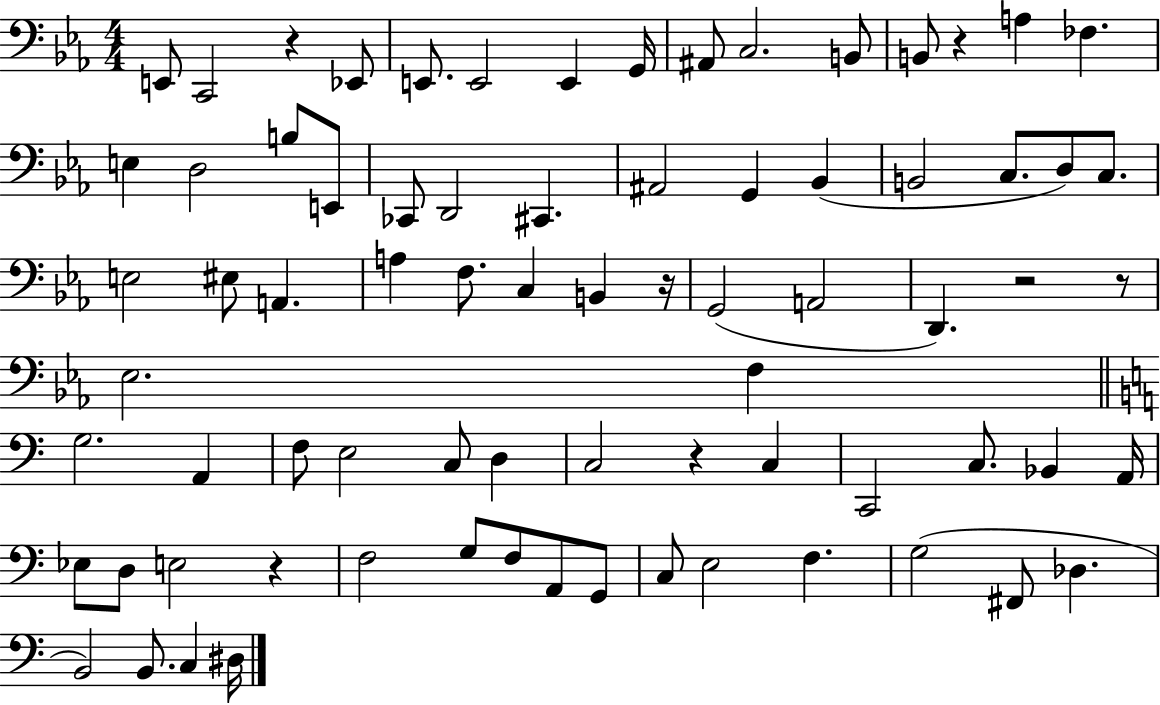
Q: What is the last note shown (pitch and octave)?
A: D#3